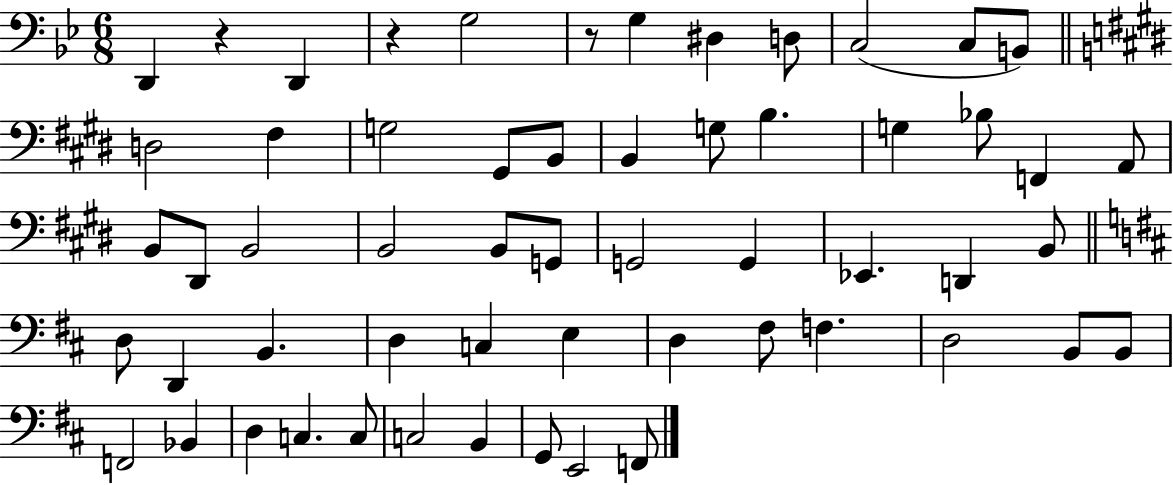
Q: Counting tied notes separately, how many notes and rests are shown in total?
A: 57